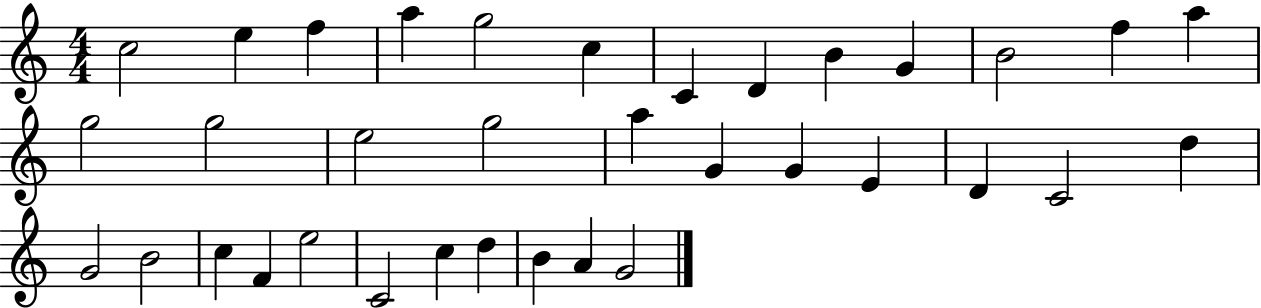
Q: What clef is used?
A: treble